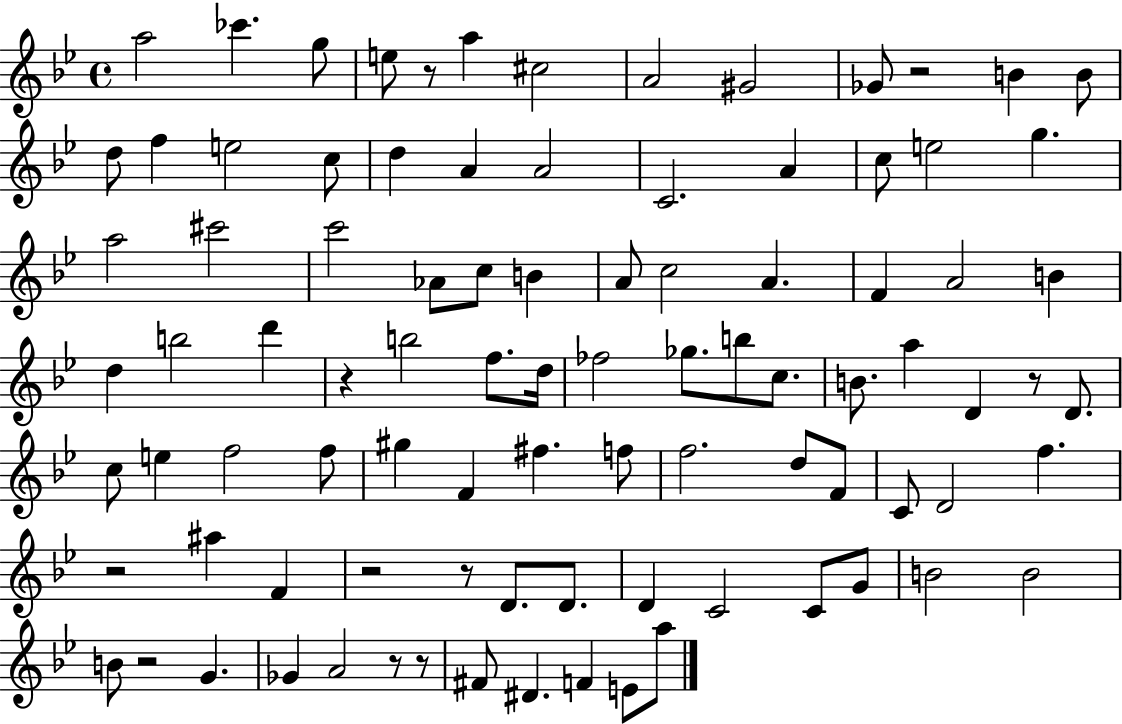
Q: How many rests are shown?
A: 10